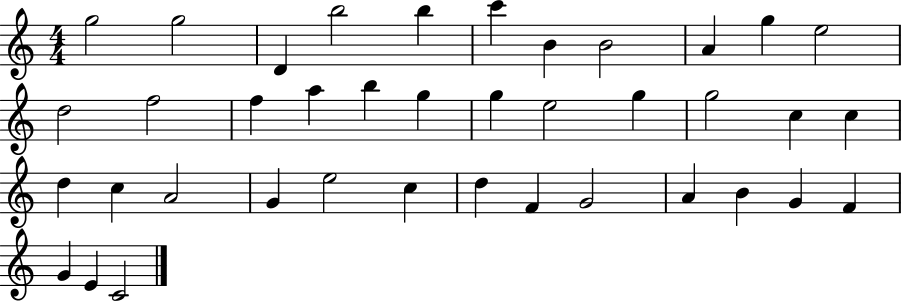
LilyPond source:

{
  \clef treble
  \numericTimeSignature
  \time 4/4
  \key c \major
  g''2 g''2 | d'4 b''2 b''4 | c'''4 b'4 b'2 | a'4 g''4 e''2 | \break d''2 f''2 | f''4 a''4 b''4 g''4 | g''4 e''2 g''4 | g''2 c''4 c''4 | \break d''4 c''4 a'2 | g'4 e''2 c''4 | d''4 f'4 g'2 | a'4 b'4 g'4 f'4 | \break g'4 e'4 c'2 | \bar "|."
}